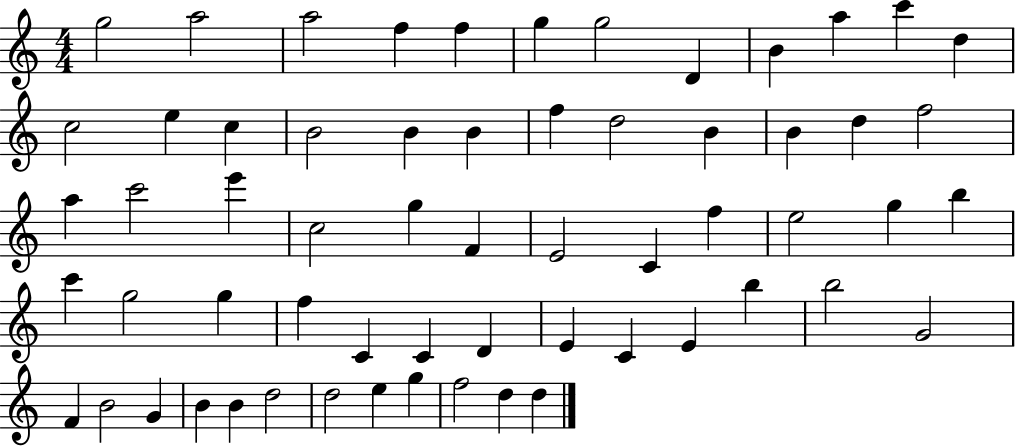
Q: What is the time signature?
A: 4/4